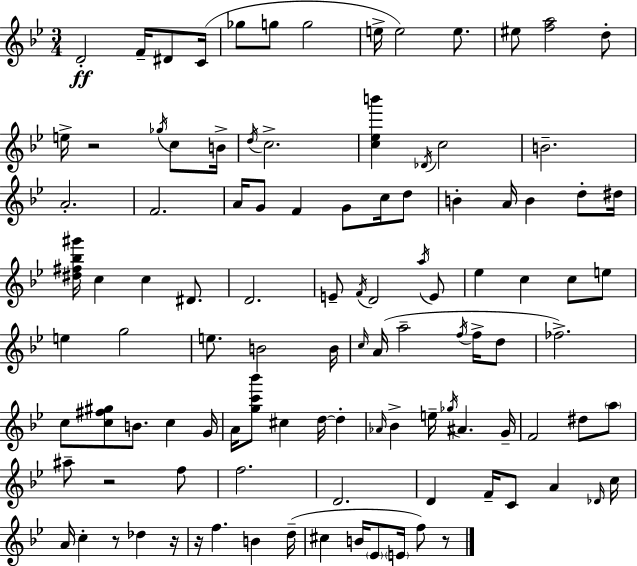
{
  \clef treble
  \numericTimeSignature
  \time 3/4
  \key bes \major
  d'2-.\ff f'16-- dis'8 c'16( | ges''8 g''8 g''2 | e''16-> e''2) e''8. | eis''8 <f'' a''>2 d''8-. | \break e''16-> r2 \acciaccatura { ges''16 } c''8 b'16-> | \acciaccatura { d''16 } c''2.-> | <c'' ees'' b'''>4 \acciaccatura { des'16 } c''2 | b'2.-- | \break a'2.-. | f'2. | a'16 g'8 f'4 g'8 c''16 d''8 | b'4-. a'16 b'4 d''8-. dis''16 | \break <dis'' fis'' bes'' gis'''>16 c''4 c''4 dis'8. | d'2. | e'8-- \acciaccatura { f'16 } d'2 \acciaccatura { a''16 } e'8 | ees''4 c''4 c''8 e''8 | \break e''4 g''2 | e''8. b'2 b'16 | \grace { c''16 } a'16( a''2-- \acciaccatura { f''16 } f''16-> d''8 | fes''2.->) | \break c''8 <c'' fis'' gis''>8 b'8. c''4 g'16 | a'16 <g'' c''' bes'''>8 cis''4 d''16~ d''4-. | \grace { aes'16 } bes'4-> e''16-- \acciaccatura { ges''16 } ais'4. g'16-- | f'2 dis''8 \parenthesize a''8 | \break ais''8-- r2 f''8 | f''2. | d'2. | d'4 f'16-- c'8 a'4 \grace { des'16 } c''16 | \break a'16 c''4-. r8 des''4 r16 | r16 f''4. b'4 d''16--( | cis''4 b'16 \parenthesize ees'8 \parenthesize e'16 f''8) r8 | \bar "|."
}